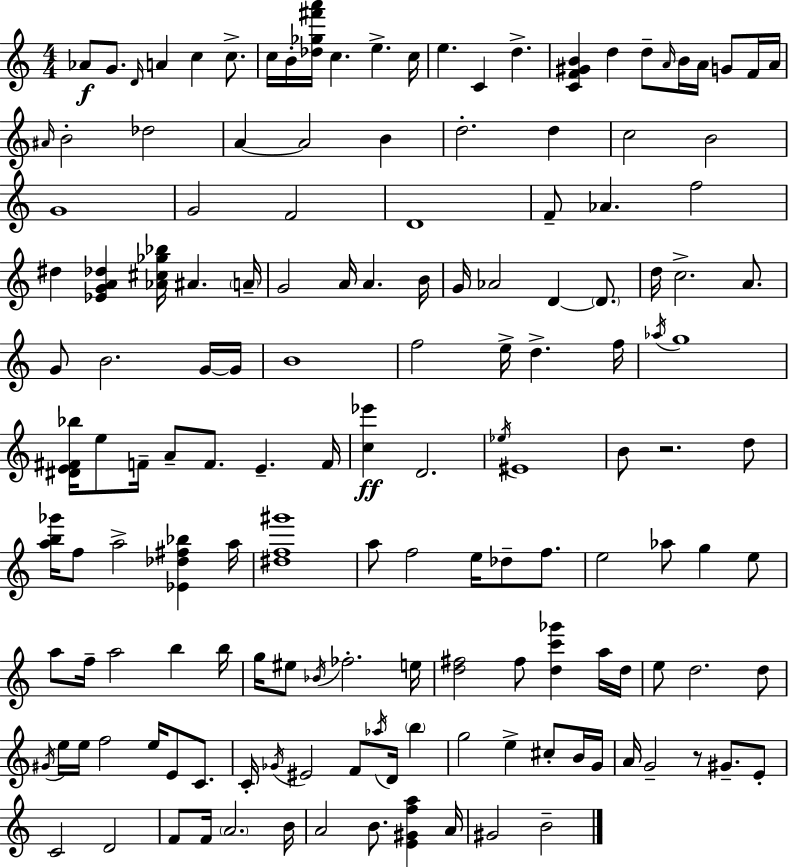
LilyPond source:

{
  \clef treble
  \numericTimeSignature
  \time 4/4
  \key c \major
  aes'8\f g'8. \grace { d'16 } a'4 c''4 c''8.-> | c''16 b'16-. <des'' ges'' fis''' a'''>16 c''4. e''4.-> c''16 | e''4. c'4 d''4.-> | <c' f' gis' b'>4 d''4 d''8-- \grace { a'16 } b'16 a'16 g'8 f'16 a'16 | \break \grace { ais'16 } b'2-. des''2 | a'4~ a'2 b'4 | d''2.-. d''4 | c''2 b'2 | \break g'1 | g'2 f'2 | d'1 | f'8-- aes'4. f''2 | \break dis''4 <ees' g' a' des''>4 <aes' cis'' ges'' bes''>16 ais'4. \parenthesize a'16-- | g'2 a'16 a'4. b'16 | g'16 aes'2 d'4~ \parenthesize d'8. | d''16 c''2.-> a'8. | \break g'8 b'2. g'16~ g'16 | b'1 | f''2 e''16-> d''4.-> f''16 | \acciaccatura { aes''16 } g''1 | \break <dis' e' fis' bes''>16 e''8 f'16-- a'8-- f'8. e'4.-- f'16 | <c'' ees'''>4\ff d'2. | \acciaccatura { ees''16 } eis'1 | b'8 r2. d''8 | \break <a'' b'' ges'''>16 f''8 a''2-> <ees' des'' fis'' bes''>4 a''16 | <dis'' f'' gis'''>1 | a''8 f''2 e''16 des''8-- f''8. | e''2 aes''8 g''4 e''8 | \break a''8 f''16-- a''2 b''4 b''16 | g''16 eis''8 \acciaccatura { bes'16 } fes''2.-. e''16 | <d'' fis''>2 fis''8 <d'' c''' ges'''>4 a''16 d''16 | e''8 d''2. d''8 | \break \acciaccatura { gis'16 } e''16 e''16 f''2 e''16 e'8 c'8. | c'16-. \acciaccatura { ges'16 } eis'2 f'8 \acciaccatura { aes''16 } d'16 \parenthesize b''4 | g''2 e''4-> cis''8-. b'16 g'16 | a'16 g'2-- r8 gis'8.-- e'8-. | \break c'2 d'2 | f'8 f'16 \parenthesize a'2. b'16 | a'2 b'8. <e' gis' f'' a''>4 a'16 | gis'2 b'2-- | \break \bar "|."
}